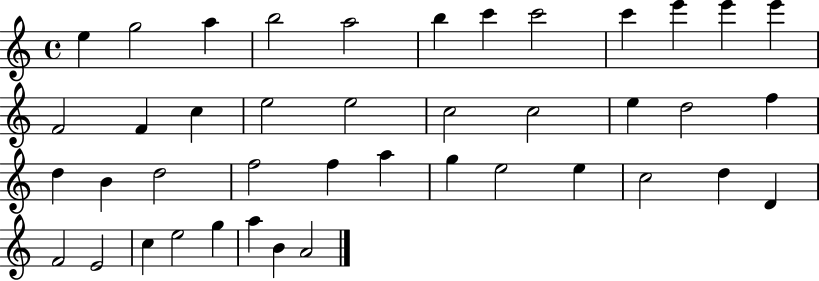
X:1
T:
M:C
L:1/8
K:C
e2 g4 a2 | b4 a4 | b2 c'2 c'4 | c'2 e'2 e'2 e'2 |
F4 F2 c2 | e4 e4 | c4 c4 | e2 d4 f2 |
d2 B2 d4 | f4 f2 a2 | g2 e4 e2 | c4 d2 D2 |
F4 E4 | c2 e4 g2 | a2 B2 A4 |]